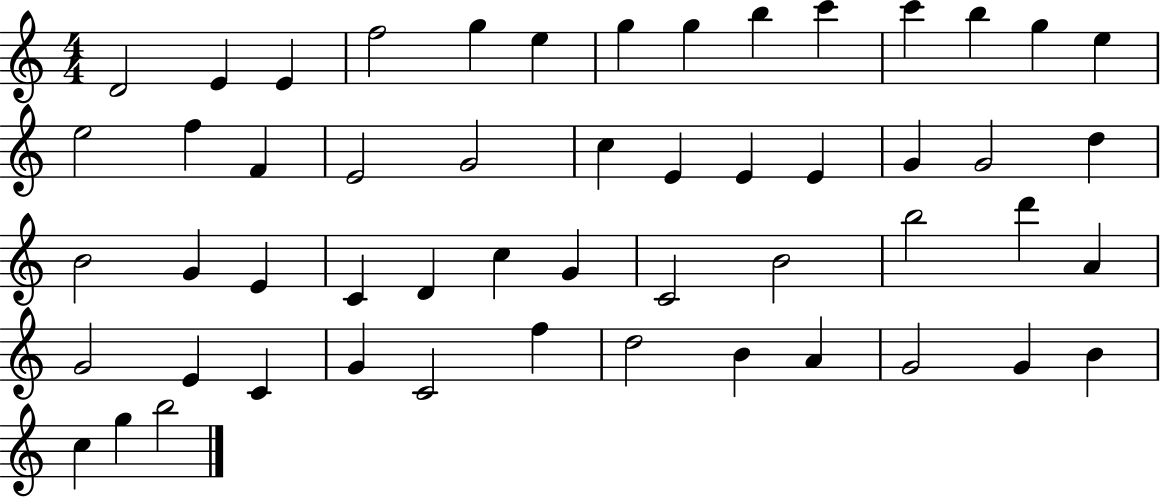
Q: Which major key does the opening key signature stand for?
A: C major